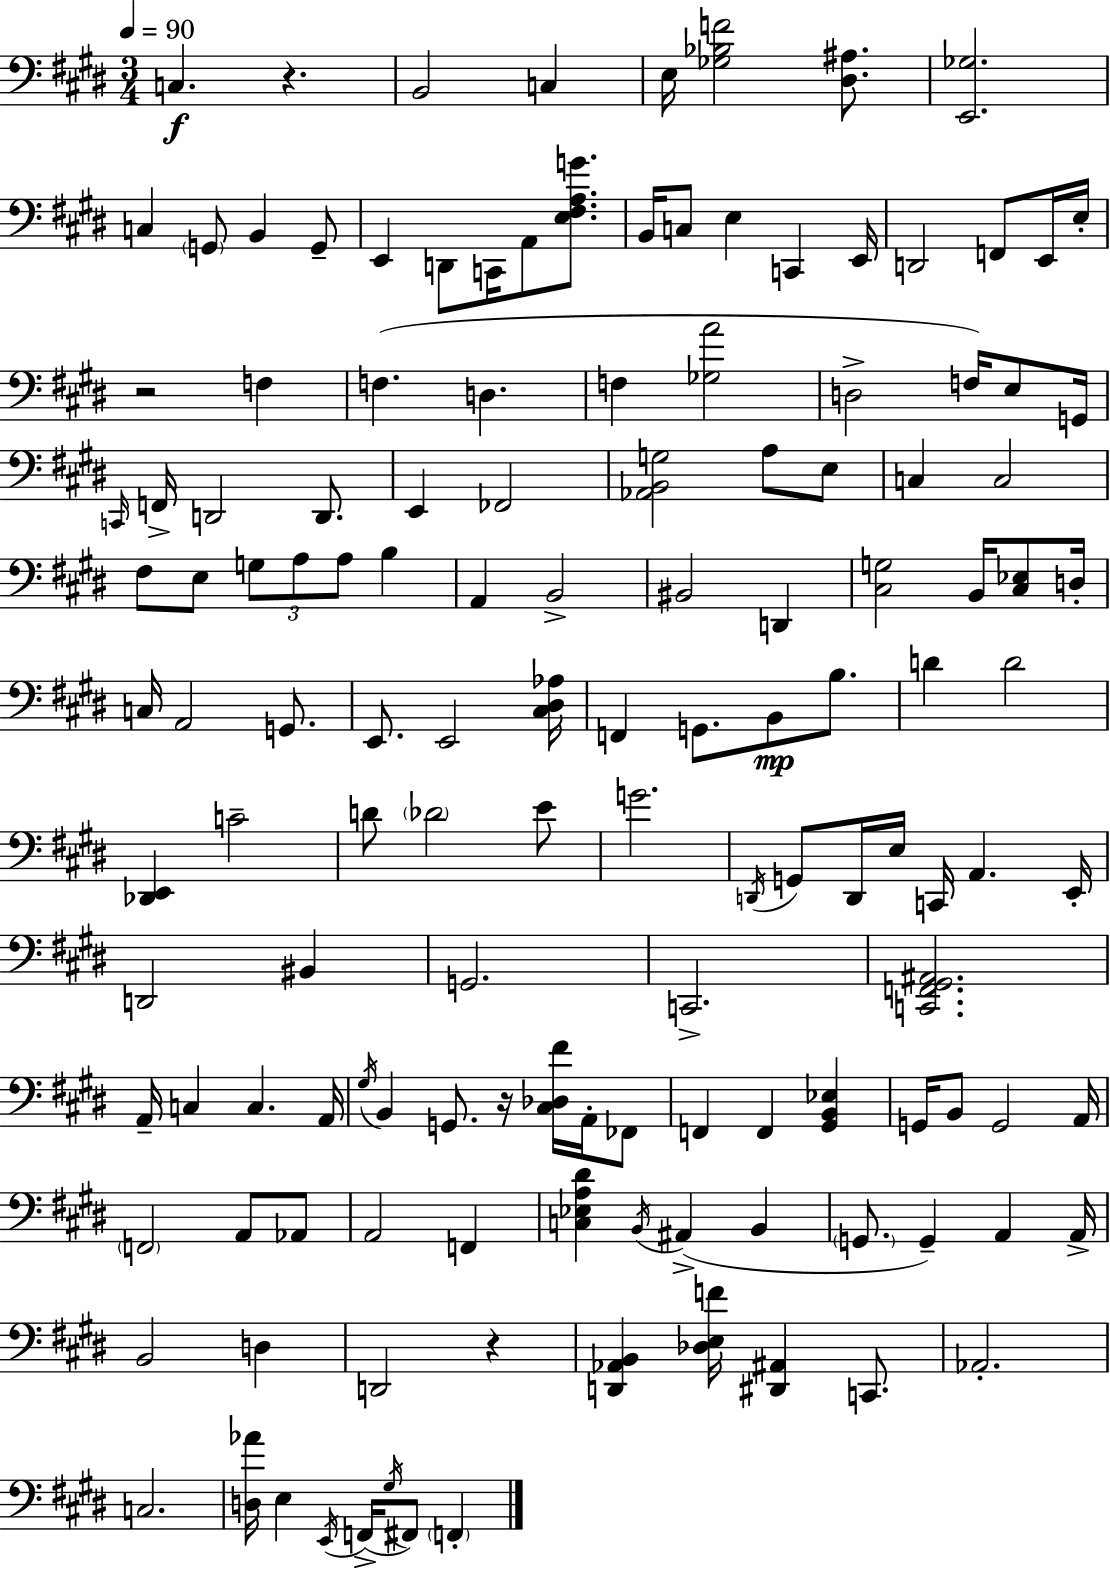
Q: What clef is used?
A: bass